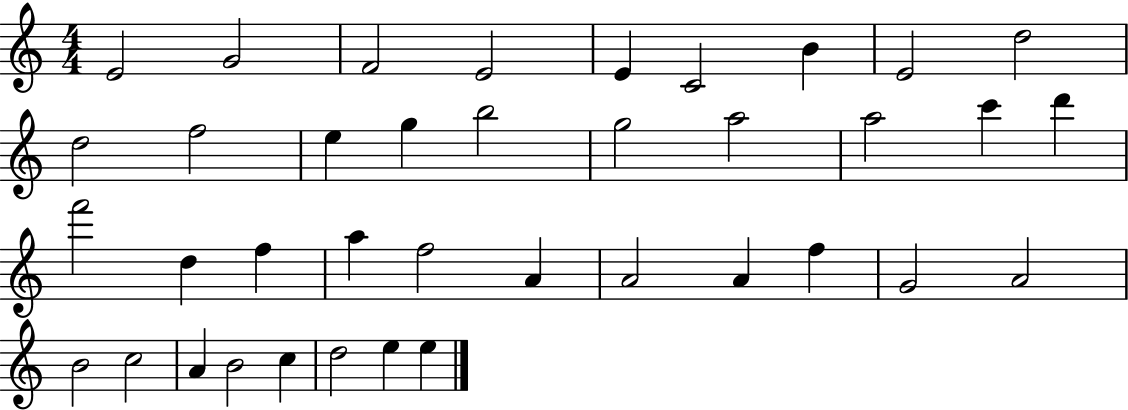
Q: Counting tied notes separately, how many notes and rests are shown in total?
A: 38